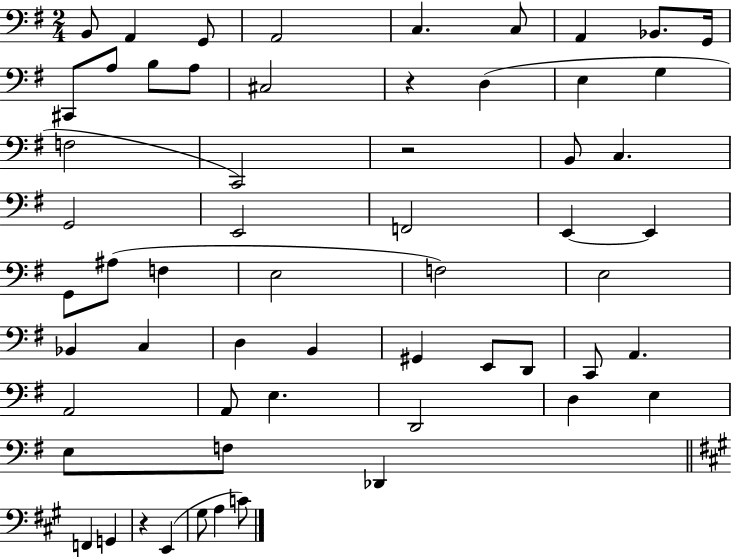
X:1
T:
M:2/4
L:1/8
K:G clef=bass
B,, A,,2 G,, | A,,4 | C,3 C, | A,,2 _B,,3/2 G,,/2 |
^C,, A, B, A, | ^C,4 | z2 (D,2 | E,2 G,2 |
=F,4 | C,,4) | z4 | B,, C,3 |
G,,4 | E,,4 | =F,,4 | E,,2- E,,2 |
G,, (^A, =F,2 | E,4 | =F,4) | E,4 |
_B,,2 C,2 | D,2 B,,2 | ^G,,2 E,, D,, | C,, A,,3 |
A,,4 | A,, E,3 | D,,4 | D,2 E,2 |
E, =F, _D,,2 ||
K:A clef=bass
=F,,2 =G,,2 | z2 (E,,2 | G, A,2 =C) |]